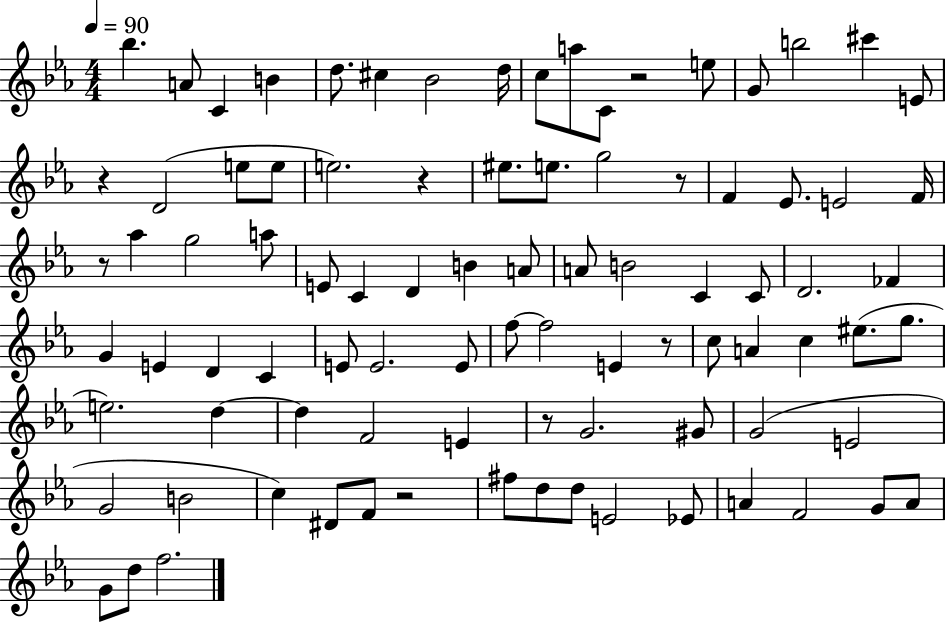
{
  \clef treble
  \numericTimeSignature
  \time 4/4
  \key ees \major
  \tempo 4 = 90
  bes''4. a'8 c'4 b'4 | d''8. cis''4 bes'2 d''16 | c''8 a''8 c'8 r2 e''8 | g'8 b''2 cis'''4 e'8 | \break r4 d'2( e''8 e''8 | e''2.) r4 | eis''8. e''8. g''2 r8 | f'4 ees'8. e'2 f'16 | \break r8 aes''4 g''2 a''8 | e'8 c'4 d'4 b'4 a'8 | a'8 b'2 c'4 c'8 | d'2. fes'4 | \break g'4 e'4 d'4 c'4 | e'8 e'2. e'8 | f''8~ f''2 e'4 r8 | c''8 a'4 c''4 eis''8.( g''8. | \break e''2.) d''4~ | d''4 f'2 e'4 | r8 g'2. gis'8 | g'2( e'2 | \break g'2 b'2 | c''4) dis'8 f'8 r2 | fis''8 d''8 d''8 e'2 ees'8 | a'4 f'2 g'8 a'8 | \break g'8 d''8 f''2. | \bar "|."
}